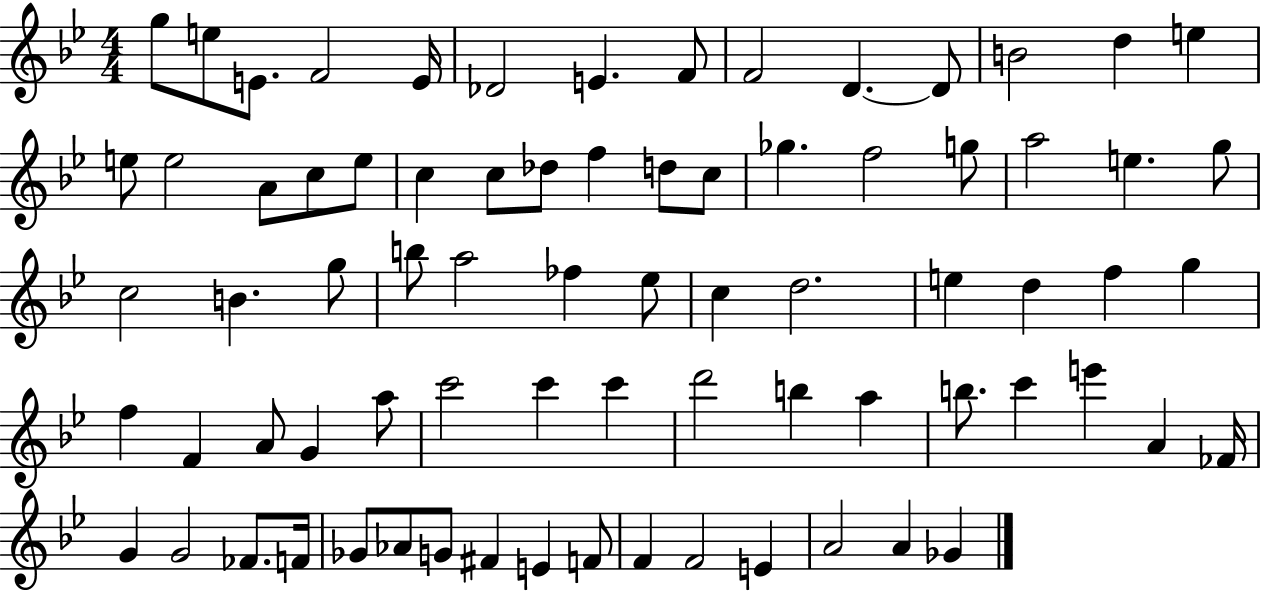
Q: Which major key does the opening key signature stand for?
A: Bb major